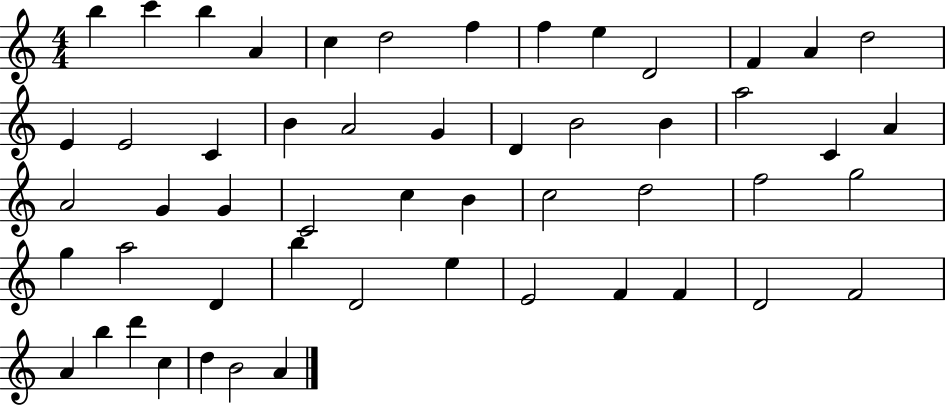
B5/q C6/q B5/q A4/q C5/q D5/h F5/q F5/q E5/q D4/h F4/q A4/q D5/h E4/q E4/h C4/q B4/q A4/h G4/q D4/q B4/h B4/q A5/h C4/q A4/q A4/h G4/q G4/q C4/h C5/q B4/q C5/h D5/h F5/h G5/h G5/q A5/h D4/q B5/q D4/h E5/q E4/h F4/q F4/q D4/h F4/h A4/q B5/q D6/q C5/q D5/q B4/h A4/q